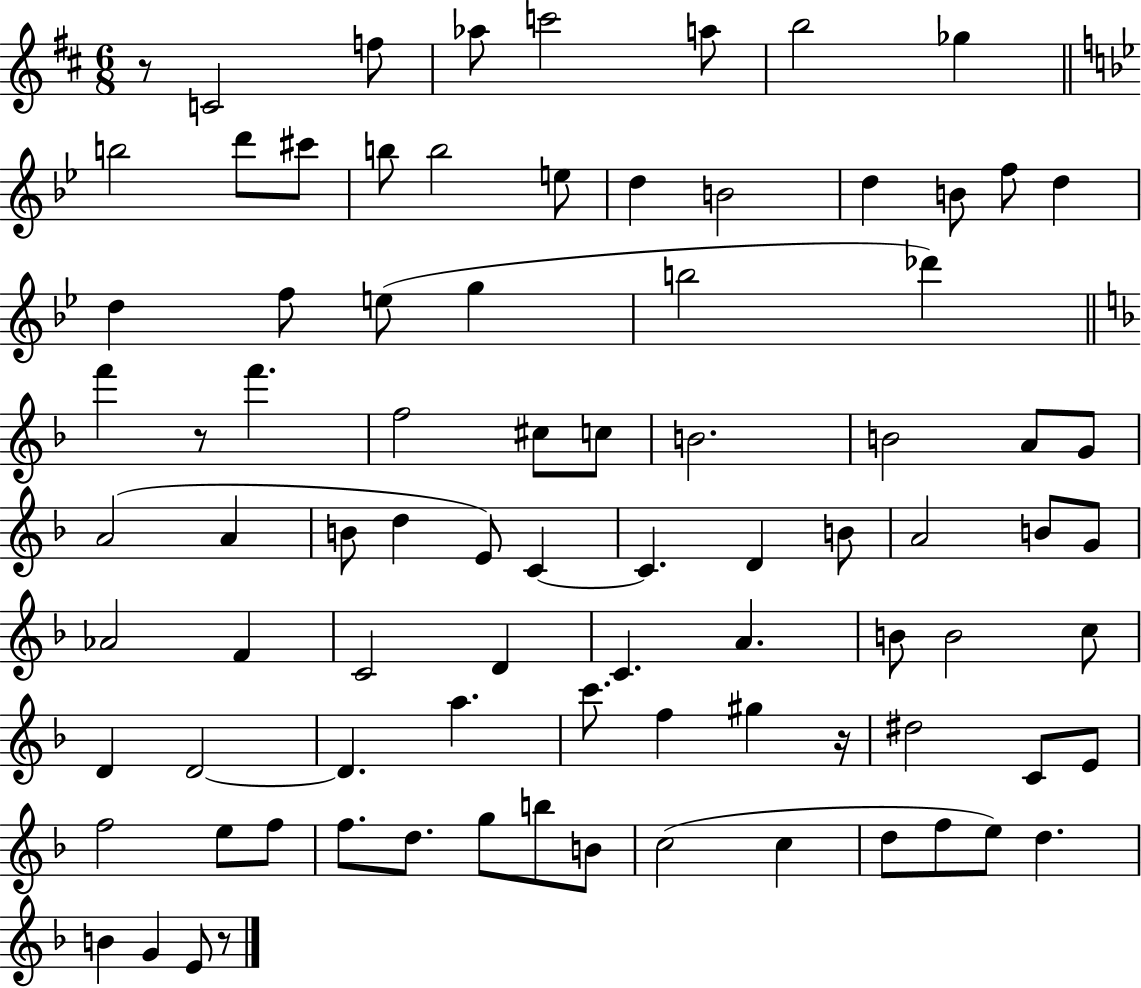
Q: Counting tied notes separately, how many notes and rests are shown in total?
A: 86